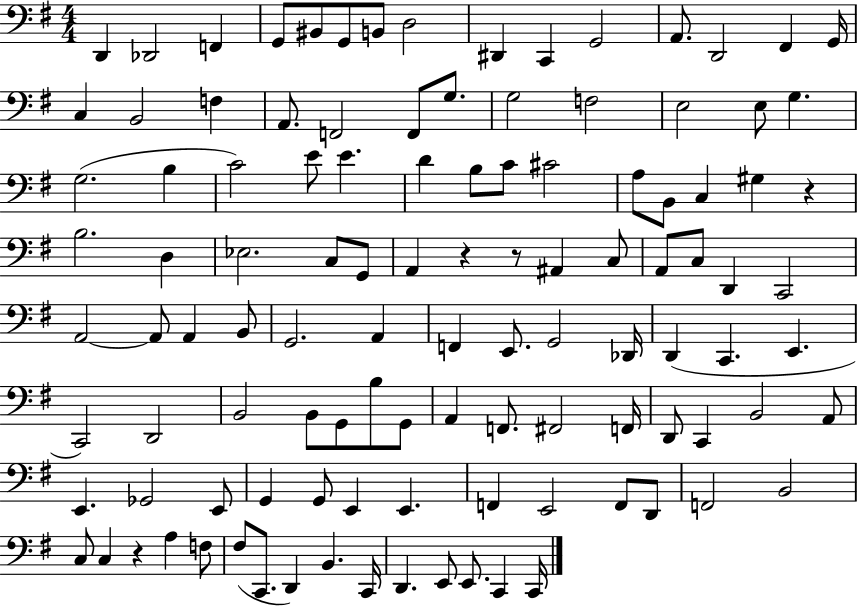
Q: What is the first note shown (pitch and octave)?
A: D2